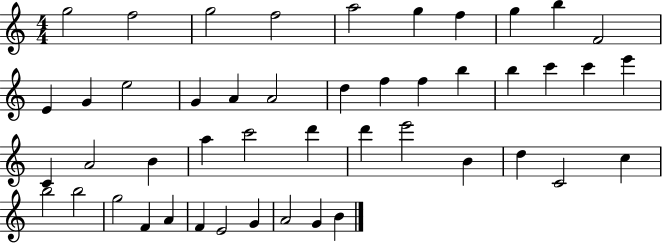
G5/h F5/h G5/h F5/h A5/h G5/q F5/q G5/q B5/q F4/h E4/q G4/q E5/h G4/q A4/q A4/h D5/q F5/q F5/q B5/q B5/q C6/q C6/q E6/q C4/q A4/h B4/q A5/q C6/h D6/q D6/q E6/h B4/q D5/q C4/h C5/q B5/h B5/h G5/h F4/q A4/q F4/q E4/h G4/q A4/h G4/q B4/q